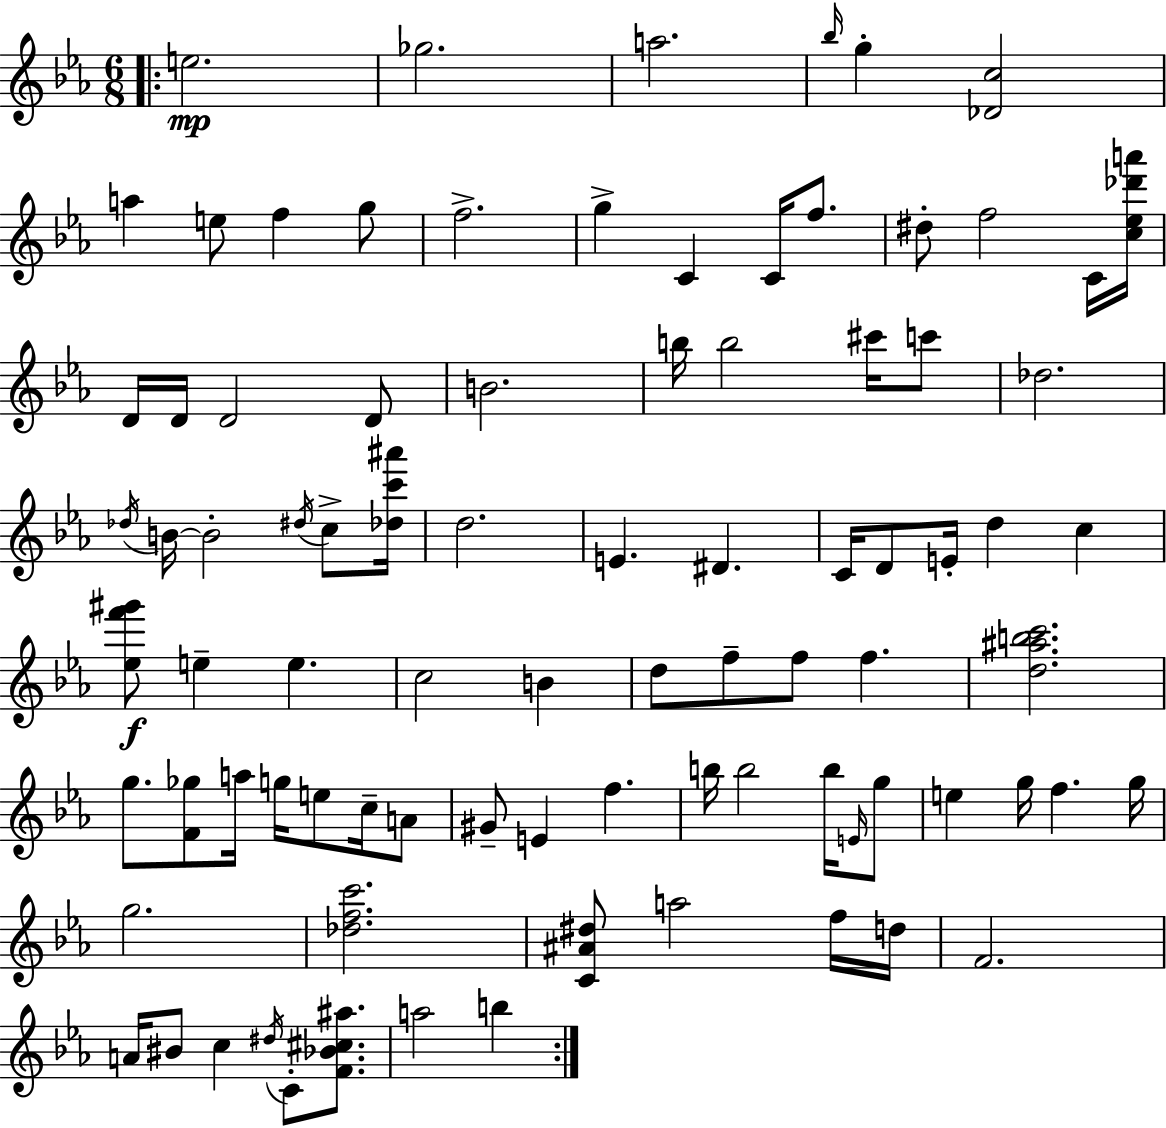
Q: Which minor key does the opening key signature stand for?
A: C minor